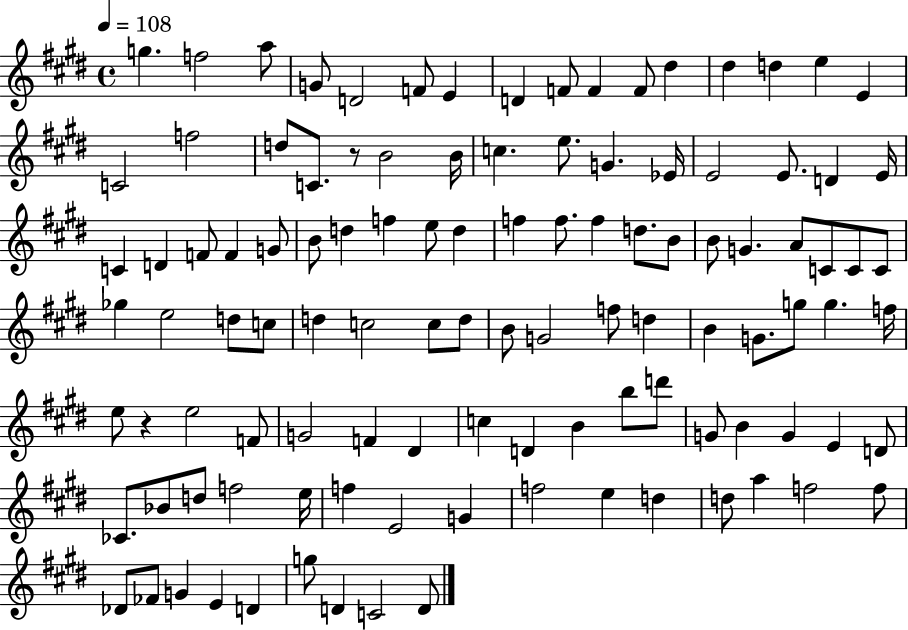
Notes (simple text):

G5/q. F5/h A5/e G4/e D4/h F4/e E4/q D4/q F4/e F4/q F4/e D#5/q D#5/q D5/q E5/q E4/q C4/h F5/h D5/e C4/e. R/e B4/h B4/s C5/q. E5/e. G4/q. Eb4/s E4/h E4/e. D4/q E4/s C4/q D4/q F4/e F4/q G4/e B4/e D5/q F5/q E5/e D5/q F5/q F5/e. F5/q D5/e. B4/e B4/e G4/q. A4/e C4/e C4/e C4/e Gb5/q E5/h D5/e C5/e D5/q C5/h C5/e D5/e B4/e G4/h F5/e D5/q B4/q G4/e. G5/e G5/q. F5/s E5/e R/q E5/h F4/e G4/h F4/q D#4/q C5/q D4/q B4/q B5/e D6/e G4/e B4/q G4/q E4/q D4/e Cb4/e. Bb4/e D5/e F5/h E5/s F5/q E4/h G4/q F5/h E5/q D5/q D5/e A5/q F5/h F5/e Db4/e Fb4/e G4/q E4/q D4/q G5/e D4/q C4/h D4/e